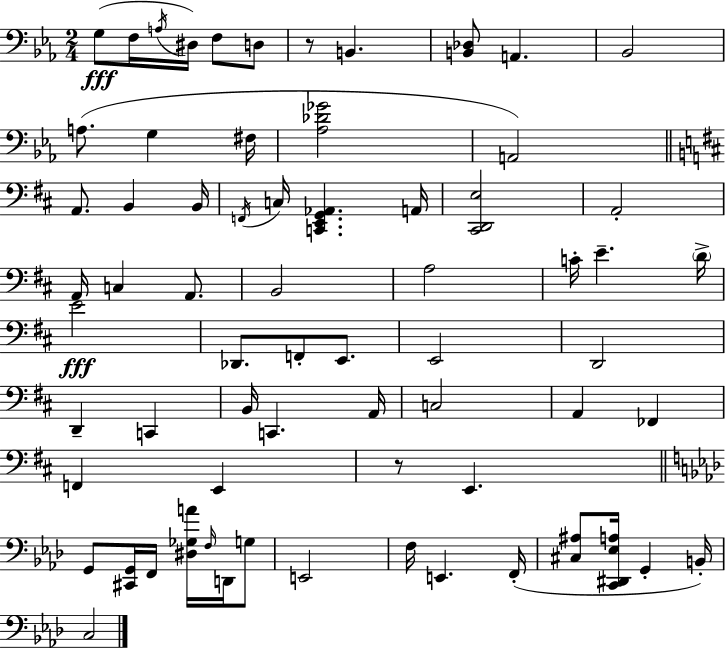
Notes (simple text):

G3/e F3/s {A3/s} D#3/s F3/e D3/e R/e B2/q. [B2,Db3]/e A2/q. Bb2/h A3/e. G3/q F#3/s [Ab3,Db4,Gb4]/h A2/h A2/e. B2/q B2/s {F2/s} C3/s [C2,E2,G2,Ab2]/q. A2/s [C#2,D2,E3]/h A2/h A2/s C3/q A2/e. B2/h A3/h C4/s E4/q. D4/s E4/h Db2/e. F2/e E2/e. E2/h D2/h D2/q C2/q B2/s C2/q. A2/s C3/h A2/q Fb2/q F2/q E2/q R/e E2/q. G2/e [C#2,G2]/s F2/s [D#3,Gb3,A4]/s {F3/s} D2/s G3/e E2/h F3/s E2/q. F2/s [C#3,A#3]/e [C2,D#2,Eb3,A3]/s G2/q B2/s C3/h